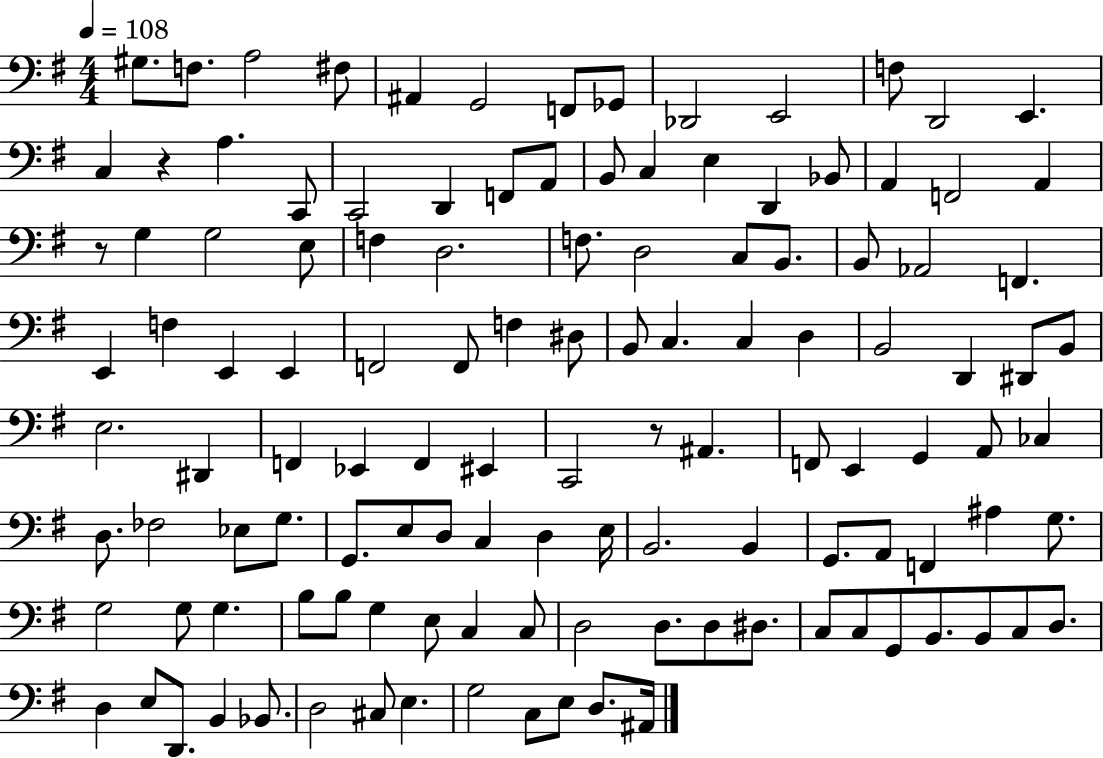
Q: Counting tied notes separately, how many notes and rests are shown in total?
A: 122